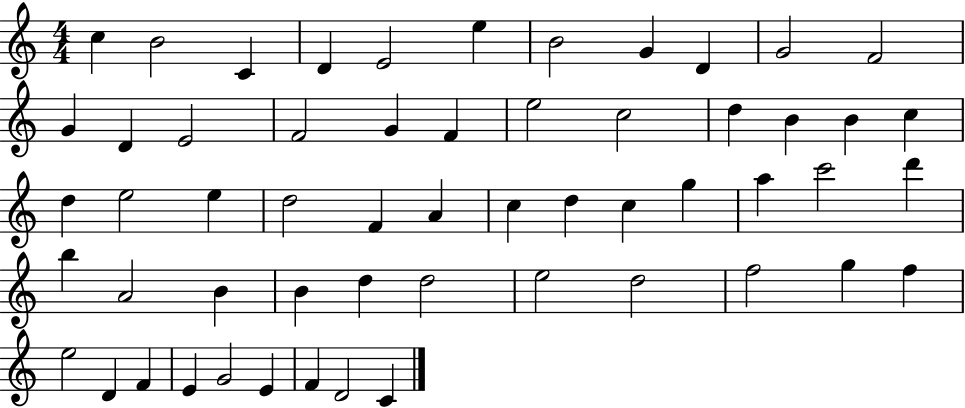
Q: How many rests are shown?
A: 0